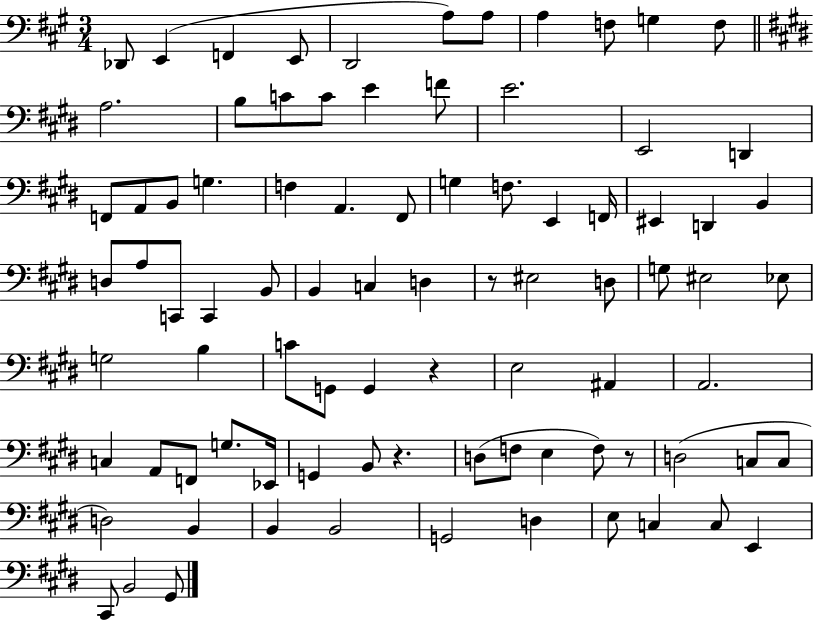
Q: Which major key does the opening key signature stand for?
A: A major